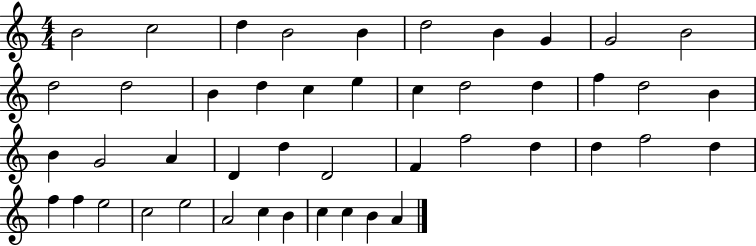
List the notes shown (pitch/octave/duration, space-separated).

B4/h C5/h D5/q B4/h B4/q D5/h B4/q G4/q G4/h B4/h D5/h D5/h B4/q D5/q C5/q E5/q C5/q D5/h D5/q F5/q D5/h B4/q B4/q G4/h A4/q D4/q D5/q D4/h F4/q F5/h D5/q D5/q F5/h D5/q F5/q F5/q E5/h C5/h E5/h A4/h C5/q B4/q C5/q C5/q B4/q A4/q